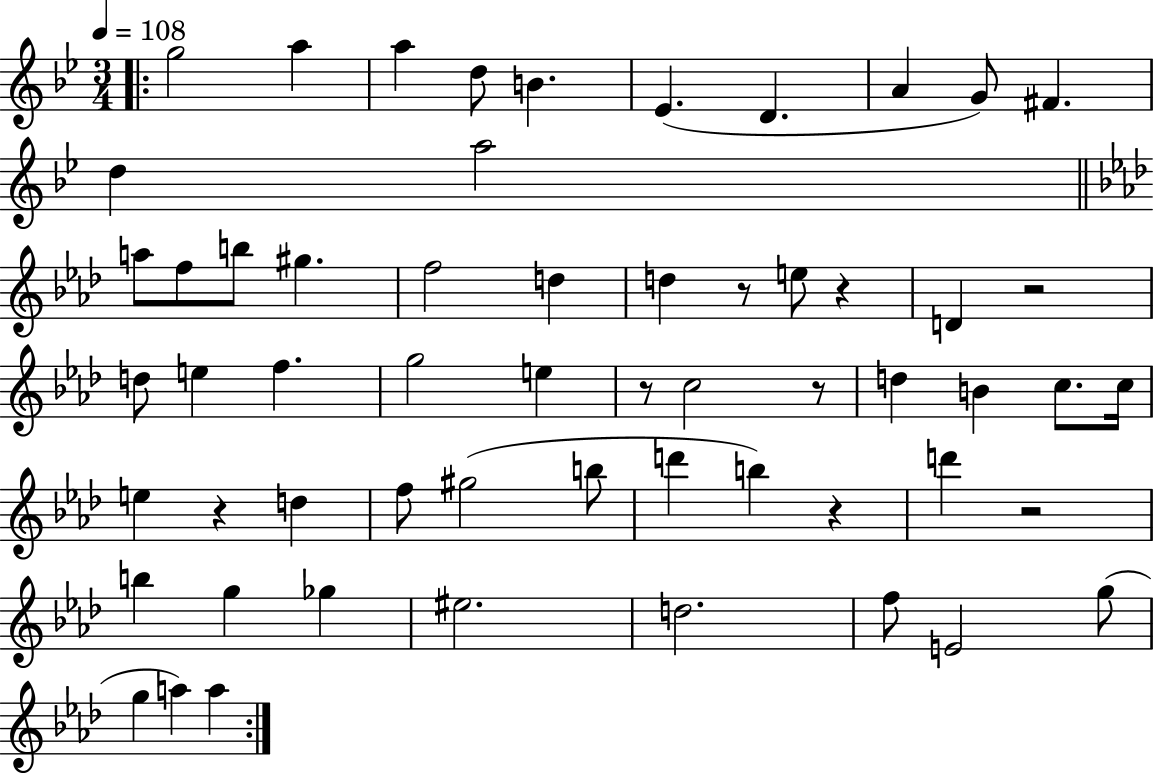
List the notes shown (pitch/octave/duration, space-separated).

G5/h A5/q A5/q D5/e B4/q. Eb4/q. D4/q. A4/q G4/e F#4/q. D5/q A5/h A5/e F5/e B5/e G#5/q. F5/h D5/q D5/q R/e E5/e R/q D4/q R/h D5/e E5/q F5/q. G5/h E5/q R/e C5/h R/e D5/q B4/q C5/e. C5/s E5/q R/q D5/q F5/e G#5/h B5/e D6/q B5/q R/q D6/q R/h B5/q G5/q Gb5/q E#5/h. D5/h. F5/e E4/h G5/e G5/q A5/q A5/q